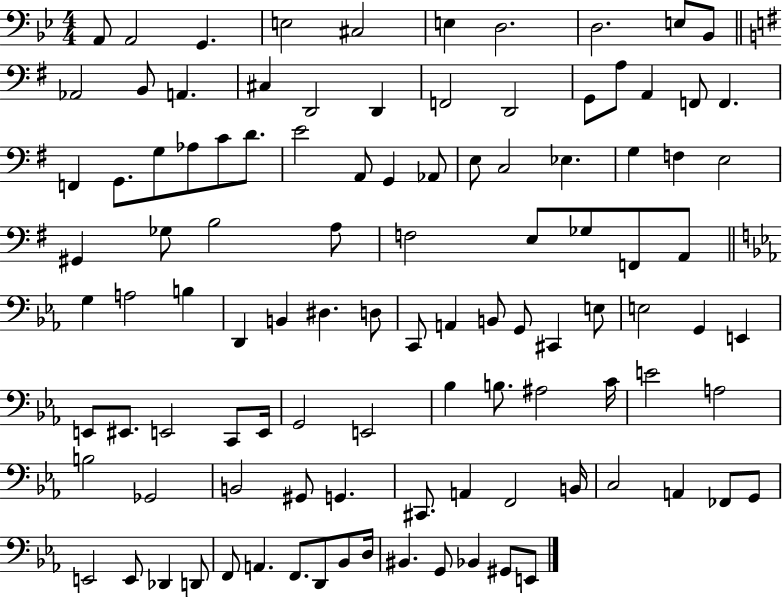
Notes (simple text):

A2/e A2/h G2/q. E3/h C#3/h E3/q D3/h. D3/h. E3/e Bb2/e Ab2/h B2/e A2/q. C#3/q D2/h D2/q F2/h D2/h G2/e A3/e A2/q F2/e F2/q. F2/q G2/e. G3/e Ab3/e C4/e D4/e. E4/h A2/e G2/q Ab2/e E3/e C3/h Eb3/q. G3/q F3/q E3/h G#2/q Gb3/e B3/h A3/e F3/h E3/e Gb3/e F2/e A2/e G3/q A3/h B3/q D2/q B2/q D#3/q. D3/e C2/e A2/q B2/e G2/e C#2/q E3/e E3/h G2/q E2/q E2/e E#2/e. E2/h C2/e E2/s G2/h E2/h Bb3/q B3/e. A#3/h C4/s E4/h A3/h B3/h Gb2/h B2/h G#2/e G2/q. C#2/e. A2/q F2/h B2/s C3/h A2/q Fb2/e G2/e E2/h E2/e Db2/q D2/e F2/e A2/q. F2/e. D2/e Bb2/e D3/s B#2/q. G2/e Bb2/q G#2/e E2/e